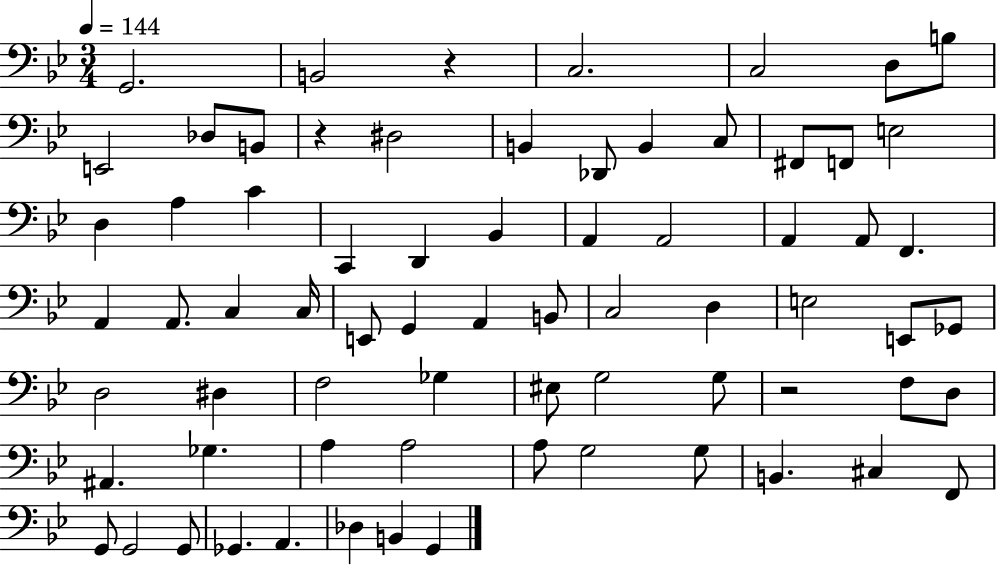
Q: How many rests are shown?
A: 3